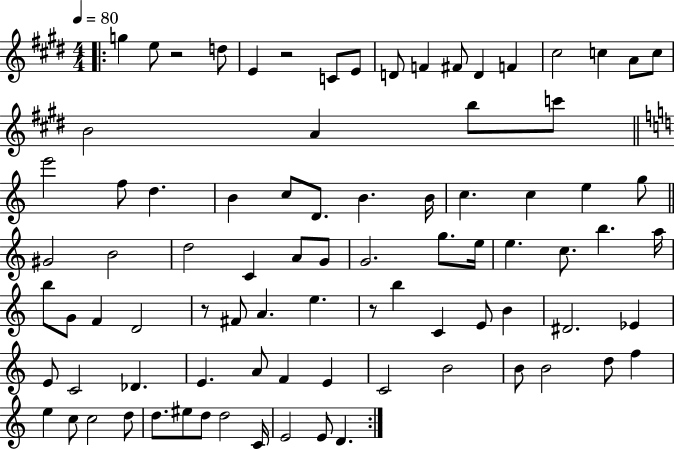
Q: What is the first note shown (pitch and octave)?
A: G5